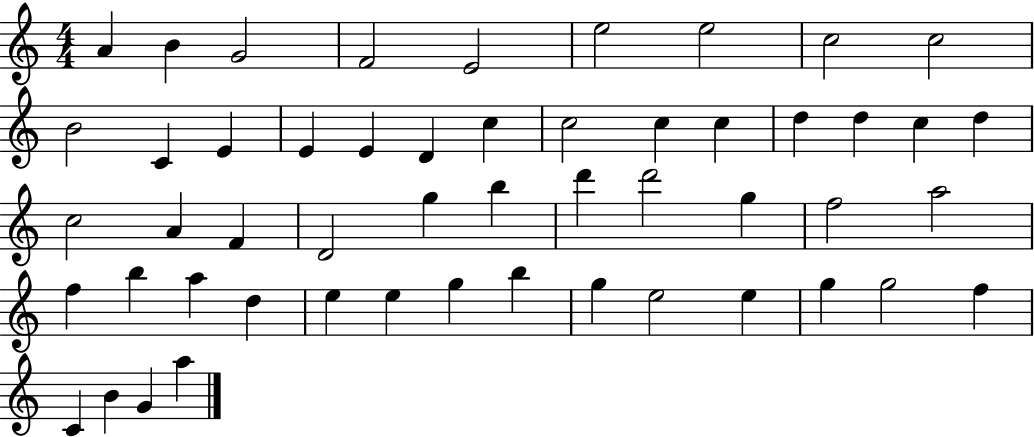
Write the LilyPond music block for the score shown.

{
  \clef treble
  \numericTimeSignature
  \time 4/4
  \key c \major
  a'4 b'4 g'2 | f'2 e'2 | e''2 e''2 | c''2 c''2 | \break b'2 c'4 e'4 | e'4 e'4 d'4 c''4 | c''2 c''4 c''4 | d''4 d''4 c''4 d''4 | \break c''2 a'4 f'4 | d'2 g''4 b''4 | d'''4 d'''2 g''4 | f''2 a''2 | \break f''4 b''4 a''4 d''4 | e''4 e''4 g''4 b''4 | g''4 e''2 e''4 | g''4 g''2 f''4 | \break c'4 b'4 g'4 a''4 | \bar "|."
}